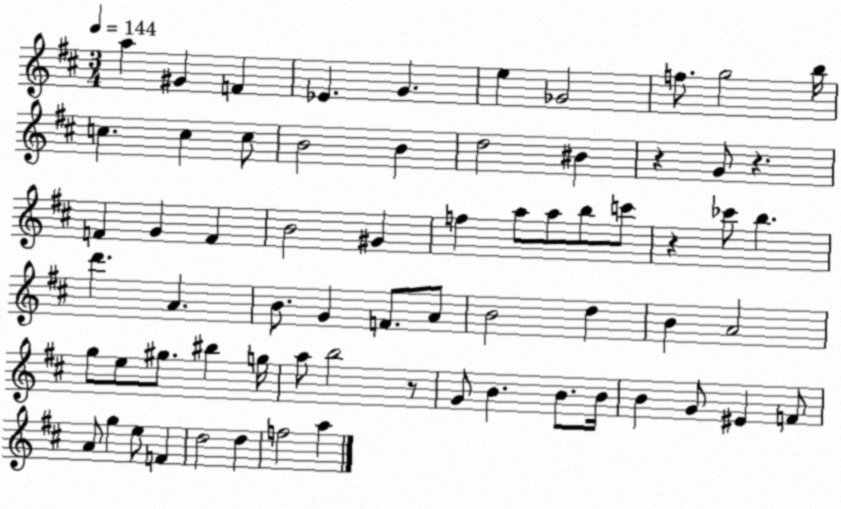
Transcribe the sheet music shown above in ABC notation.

X:1
T:
M:3/4
L:1/8
Q:1/4=144
K:D
a2 ^G2 =F2 | _E3 G3 | e2 _G4 | =f3/2 g4 b/2 |
=c3 =c2 =c | B4 B2 | d4 ^B2 | z2 G z3 |
=F2 G2 =F2 | B4 ^G2 | =f2 a a b =c' | z2 _c' b3 |
d'3 A3 | B3/2 G2 =F3/2 A | B4 d2 | B2 A4 |
g e ^g3/2 ^b2 =g/2 | a b4 z | G B3 B3/2 B/2 | B2 G ^E2 =F |
A g2 e =F2 | d4 d2 | =f4 a2 |]